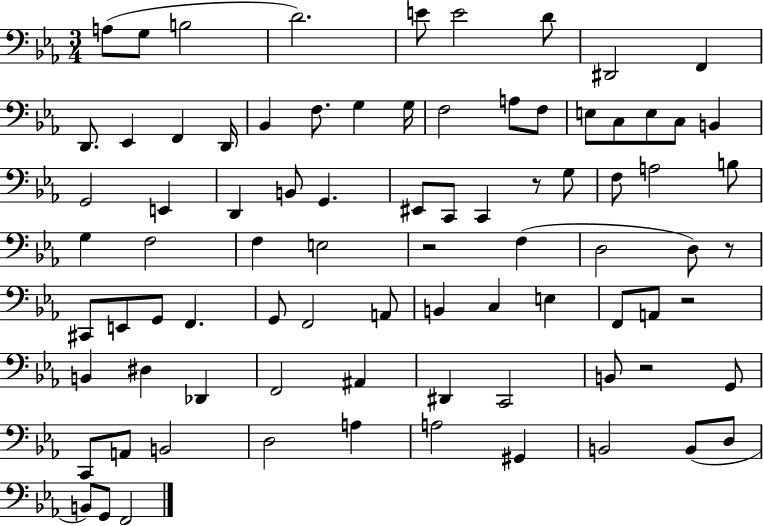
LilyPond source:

{
  \clef bass
  \numericTimeSignature
  \time 3/4
  \key ees \major
  a8( g8 b2 | d'2.) | e'8 e'2 d'8 | dis,2 f,4 | \break d,8. ees,4 f,4 d,16 | bes,4 f8. g4 g16 | f2 a8 f8 | e8 c8 e8 c8 b,4 | \break g,2 e,4 | d,4 b,8 g,4. | eis,8 c,8 c,4 r8 g8 | f8 a2 b8 | \break g4 f2 | f4 e2 | r2 f4( | d2 d8) r8 | \break cis,8 e,8 g,8 f,4. | g,8 f,2 a,8 | b,4 c4 e4 | f,8 a,8 r2 | \break b,4 dis4 des,4 | f,2 ais,4 | dis,4 c,2 | b,8 r2 g,8 | \break c,8 a,8 b,2 | d2 a4 | a2 gis,4 | b,2 b,8( d8 | \break b,8) g,8 f,2 | \bar "|."
}